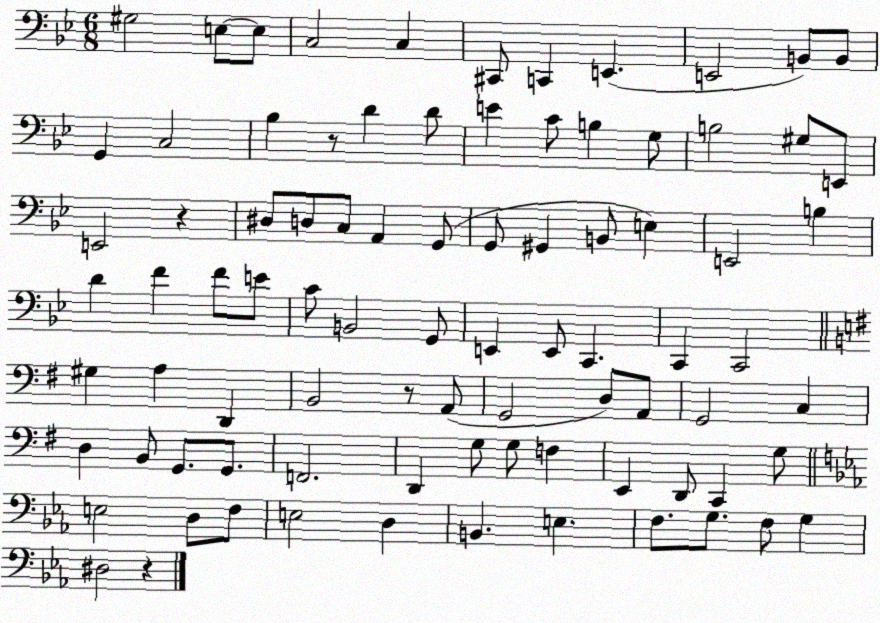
X:1
T:
M:6/8
L:1/8
K:Bb clef=bass
^G,4 =E,- =E, | C,4 C,2 | ^C,, =C,,2 (=E,,3 | =E,,4 =B,,) =B,, |
G,,2 C,4 | B,2 z D2 D | =E2 C =B,2 G, | =B,4 ^G, =E,, |
=E,,4 z2 | ^D, =D, C, A,,2 (G,, | G,, ^G,,2 =B,, =E,2) | =E,,4 =B,2 |
D2 F2 F =E | C =B,,4 G,, | =E,,2 =E,, C,,3 | C,,2 C,,4 ||
K:G clef=bass
^G,2 A,2 D,,2 | B,,4 z (A,, | G,,4 D,) A,, | G,,4 C,2 |
D,2 B,, G,,3/2 G,,3/2 | =F,,6 | D,,2 G, G, =F,2 | E,,2 D,, C,,2 G, ||
K:Eb clef=bass
=E,4 D, F, | =E,4 D,2 | =B,,3 =E,3 | F,3/2 G,3/2 F, G,2 |
^D,4 z2 |]